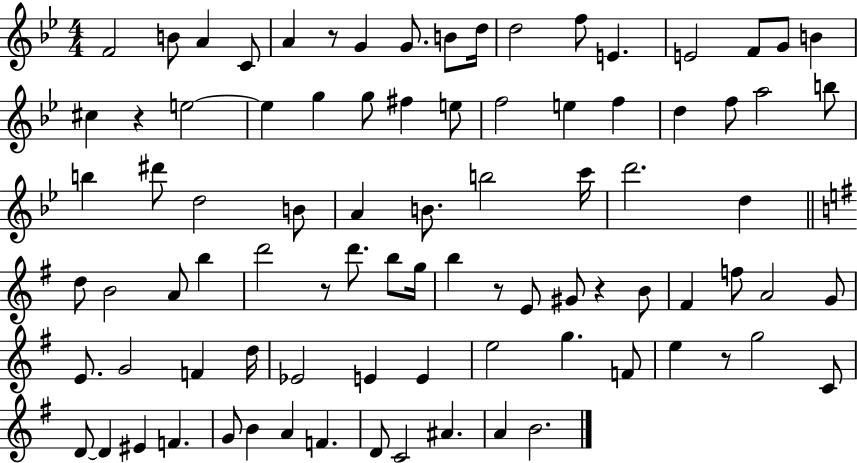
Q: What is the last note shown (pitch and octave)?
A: B4